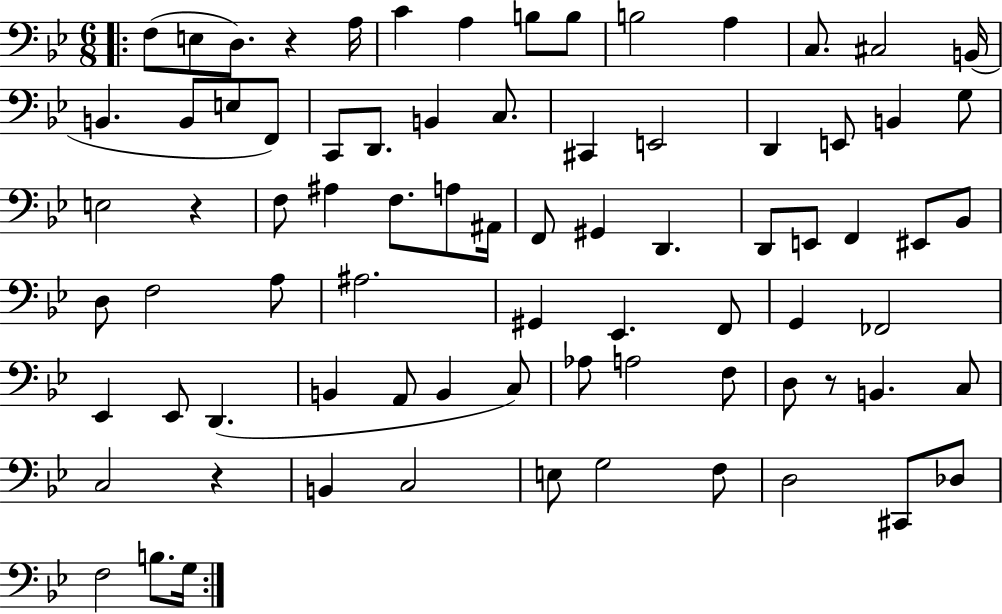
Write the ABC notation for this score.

X:1
T:
M:6/8
L:1/8
K:Bb clef=bass
|: (F, =E, D,3/2) z2 A,/2 | C2 A,2 =B, =B, | =B,4 A,2 | C,3/2 ^C,4 (=B,,/2 |
=B,,3 =B,, =E, F,,) | C,, D,,3/2 =B,,2 C,3/2 | ^C,,2 =E,,4 | D,,2 =E,, =B,,2 G, |
=E,4 z2 | F, ^A,2 F,3/2 =A, ^A,,/2 | F,, ^G,,2 D,,3 | D,, =E,, F,,2 ^E,, B,, |
D, F,4 A, | ^A,6 | ^G,,2 E,,3 F,, | G,,2 _F,,4 |
E,,2 E,, (D,,3 | =B,,2 A,, =B,,2 C,) | _A, =A,4 F, | D, z =B,,3 C, |
C,4 z2 | =B,,2 C,4 | =E, G,4 F, | D,4 ^C,, _D, |
F,4 =B,3/2 G,/2 :|